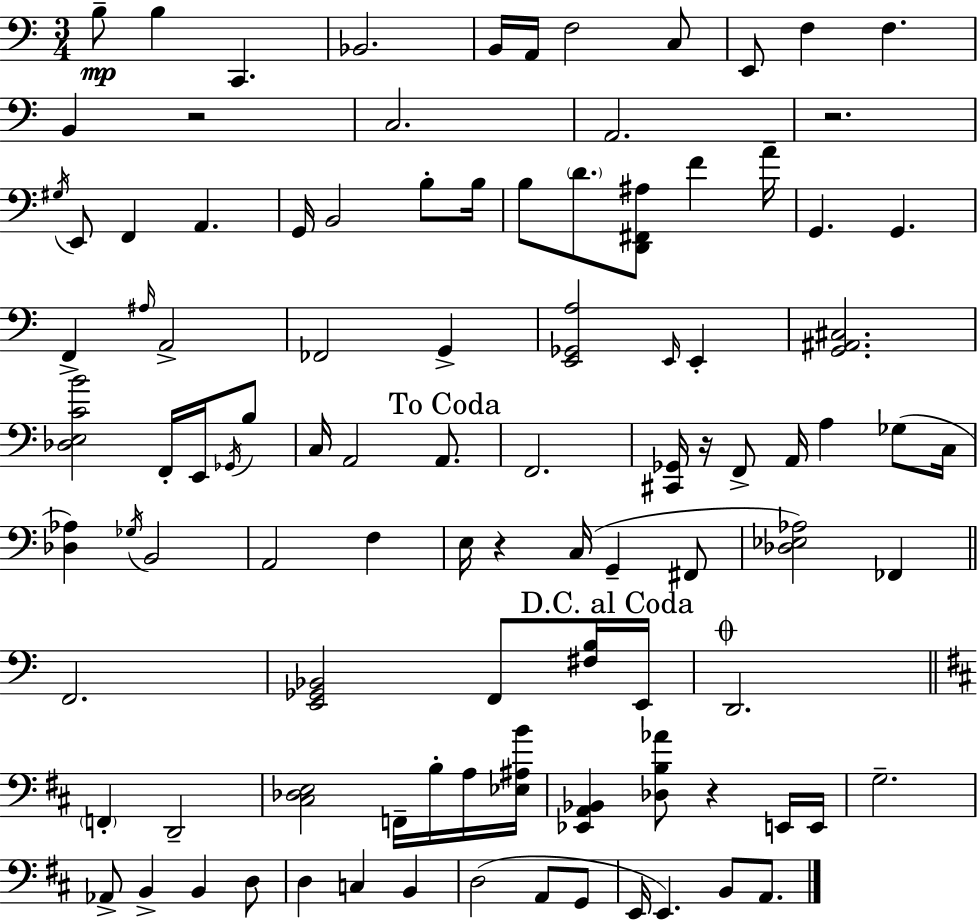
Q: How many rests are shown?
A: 5